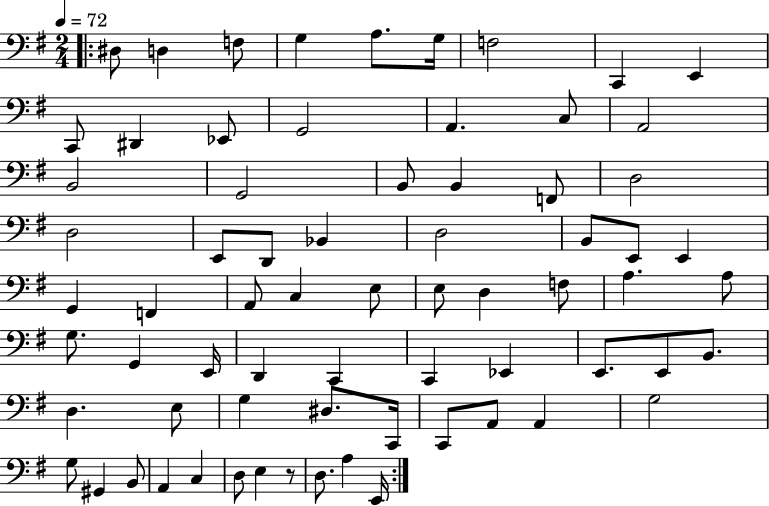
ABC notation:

X:1
T:
M:2/4
L:1/8
Q:1/4=72
K:G clef=bass
|: ^D, =D,2 =F, | G,2 A,3/2 G,/2 | =F,4 | C,,2 E,,2 |
C,, ^D,,2 _E,, | G,,4 | A,,3 C, | A,,4 |
B,,4 | G,,4 | B,, B,,2 =F,, | D,4 |
D,4 | E,, D,, _B,,2 | D,4 | B,, E,, E,,2 |
G,,2 =F,,2 | A,, C,2 E, | E, D,2 =F, | A,3 A, |
G,3/2 G,,2 E,,/2 | D,,2 C,,2 | C,,2 _E,,2 | E,,3/2 E,, B,,3/2 |
D,3 E, | G,2 ^D,3/2 C,,/2 | C,, A,, A,,2 | G,4 |
G, ^G,,2 B,, | A,,2 C,2 | D, E,2 z | D,3/2 A,2 E,,/2 :|